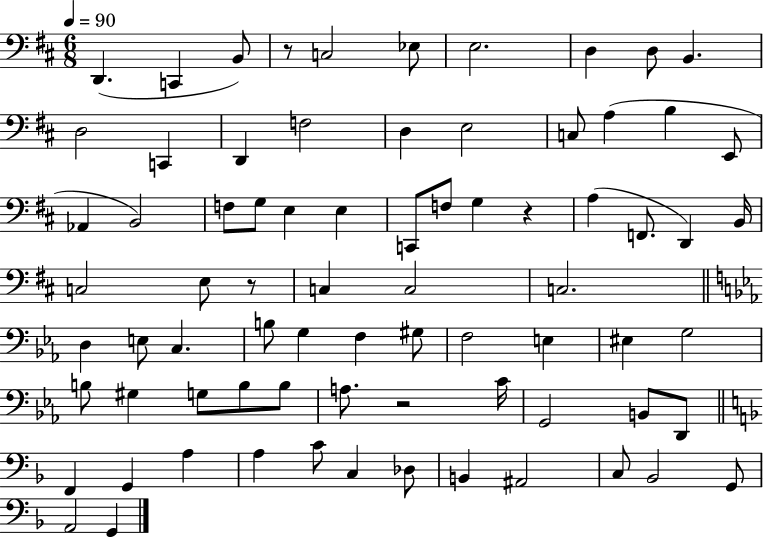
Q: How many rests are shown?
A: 4